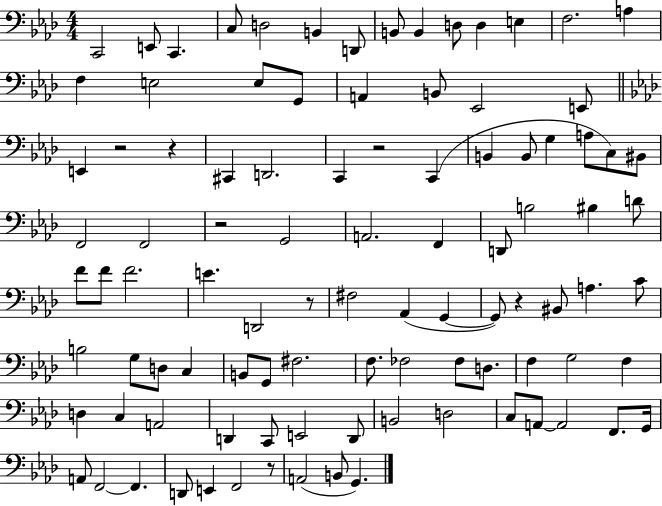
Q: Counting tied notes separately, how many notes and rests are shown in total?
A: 98